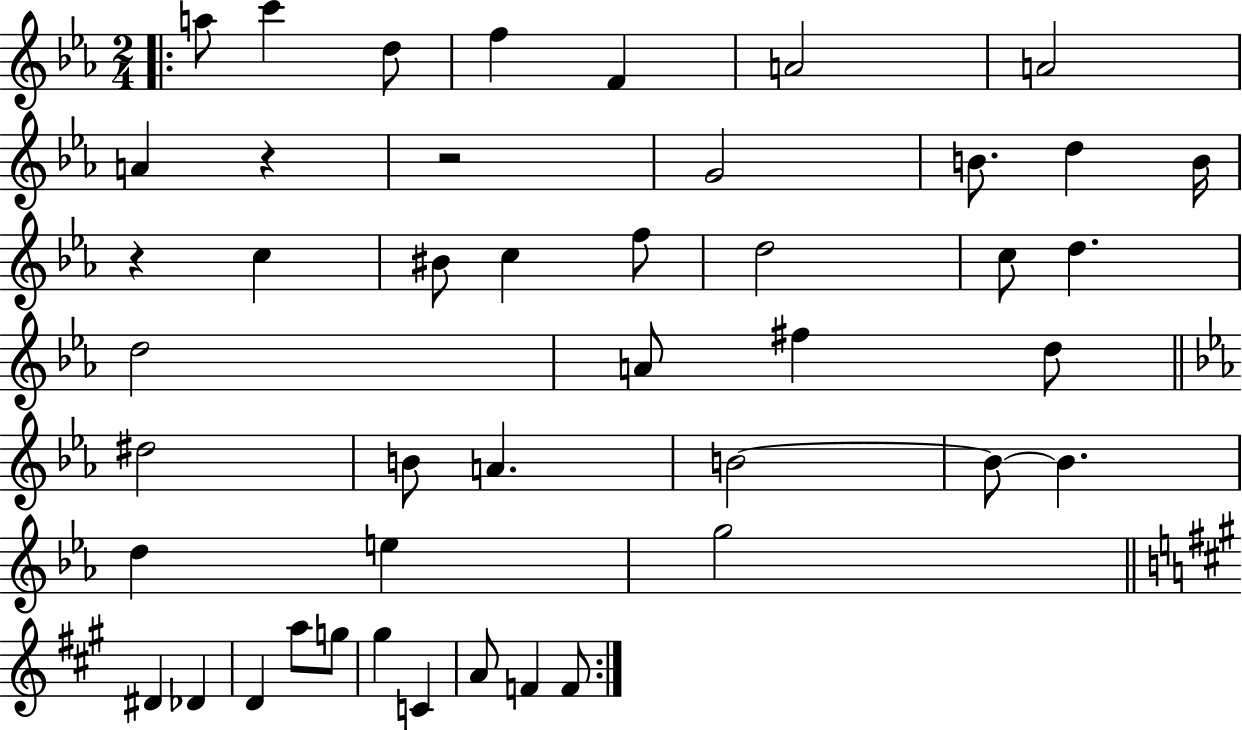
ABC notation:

X:1
T:
M:2/4
L:1/8
K:Eb
|: =a c'2 d | f2 F2 | =A4 | =A4 |
=A2 z2 | z4 | G4 | =B3/2 d2 =B/2 |
z2 c2 | ^B c2 f | d4 | c d3 |
d4 | =A ^f2 d ||
K:Cm
^d4 | =B =A3 | =B4- | =B- =B3 |
d2 =e2 | g4 ||
K:A
^D2 _D2 | D2 a =g | g2 =C2 | A =F2 =F :|